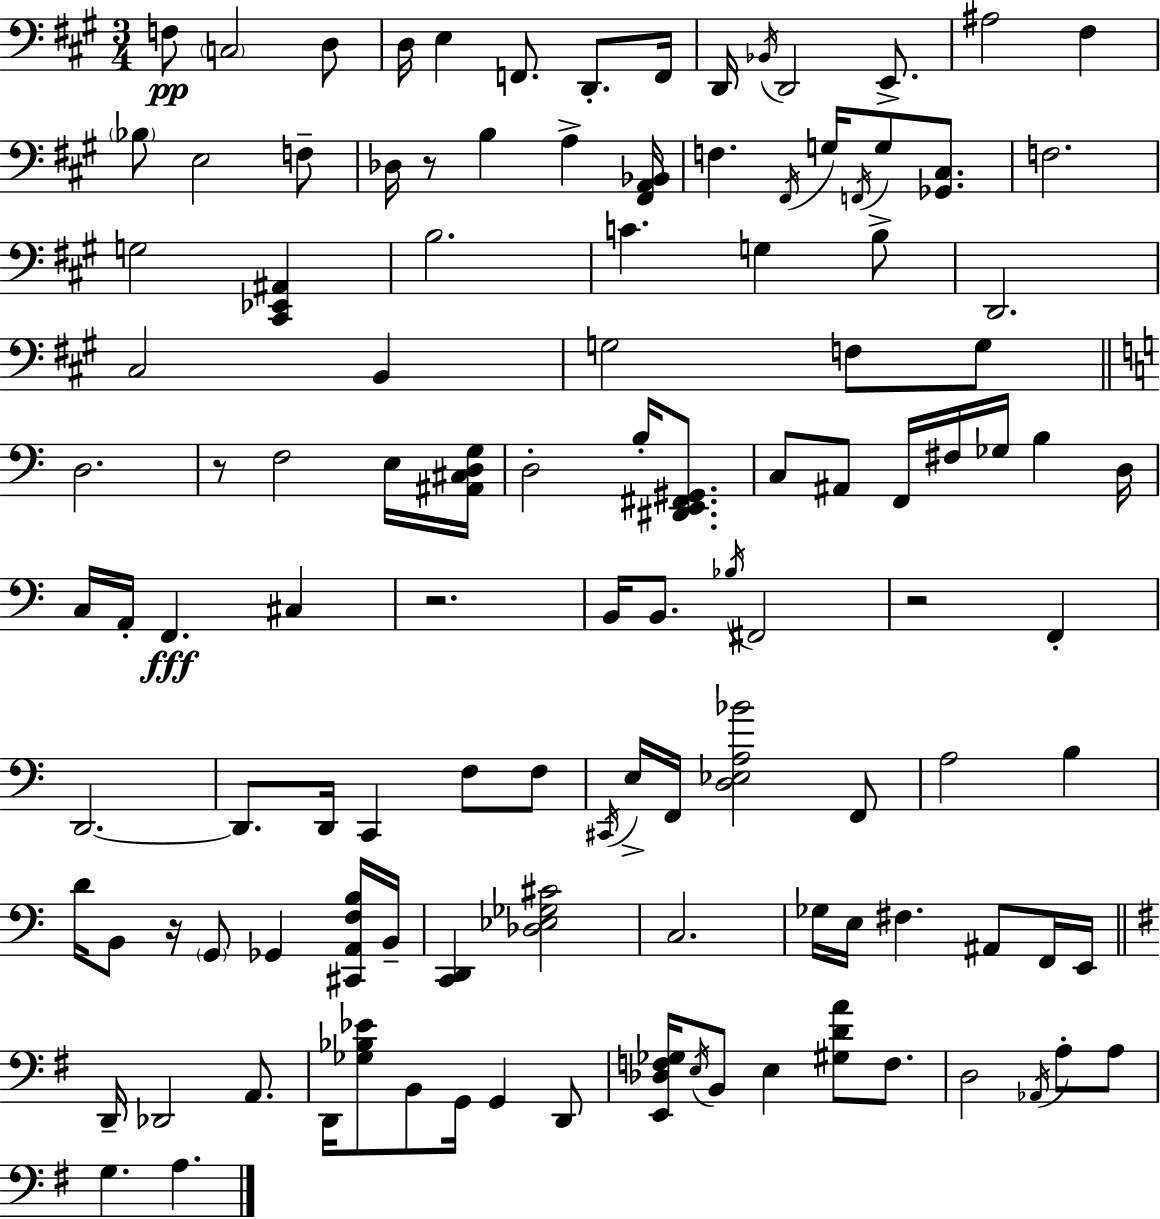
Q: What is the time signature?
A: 3/4